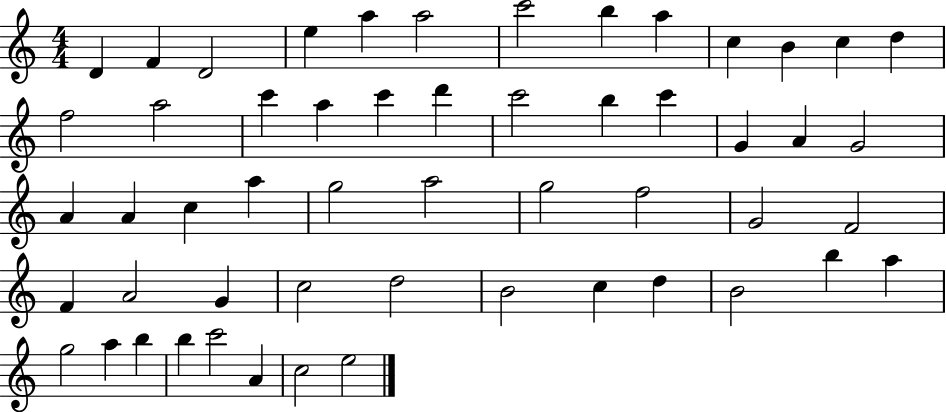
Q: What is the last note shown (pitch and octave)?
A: E5